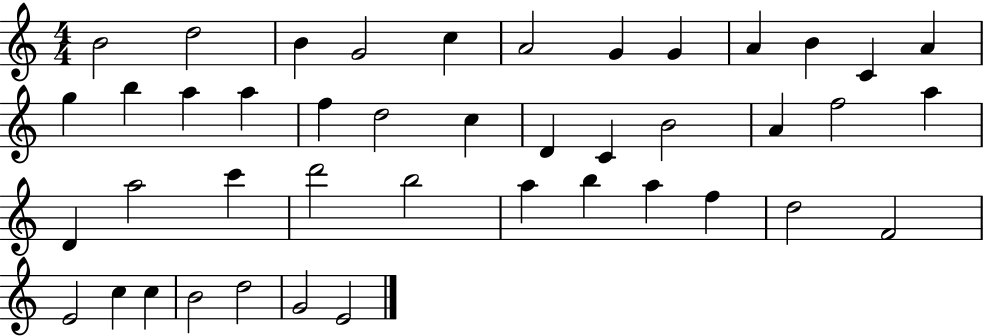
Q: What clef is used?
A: treble